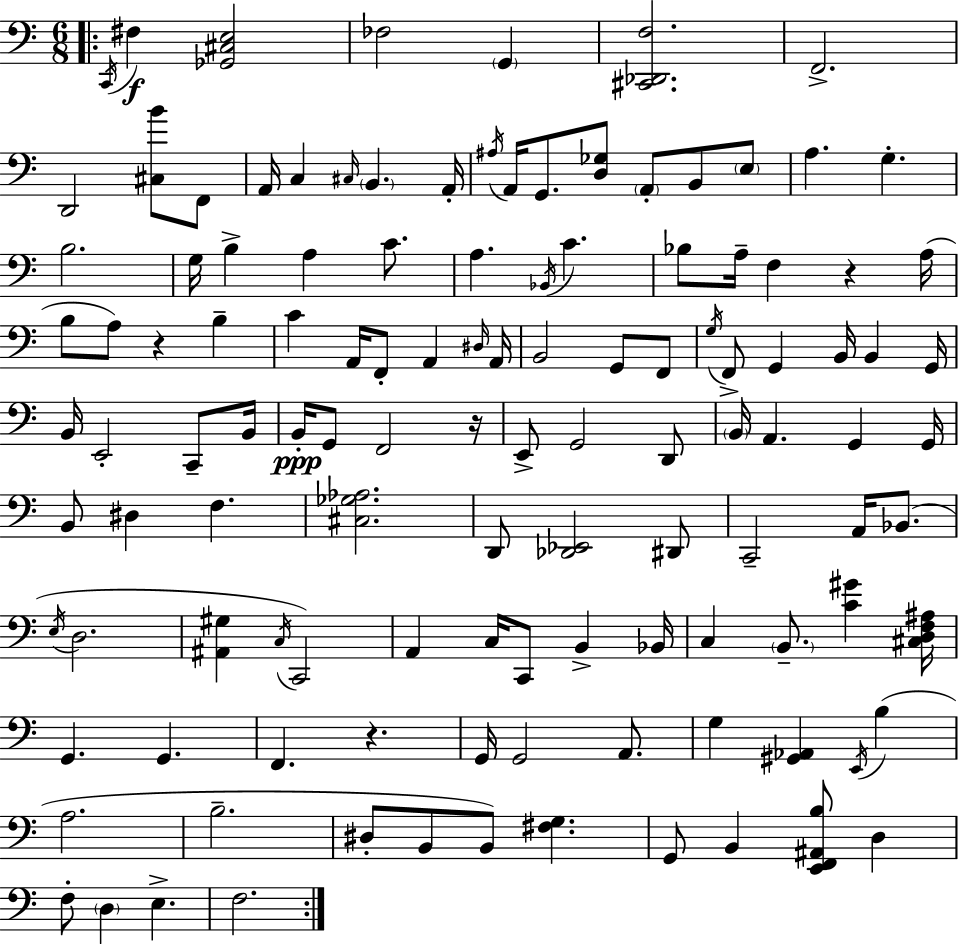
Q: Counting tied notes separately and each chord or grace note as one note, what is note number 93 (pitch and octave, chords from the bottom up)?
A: G2